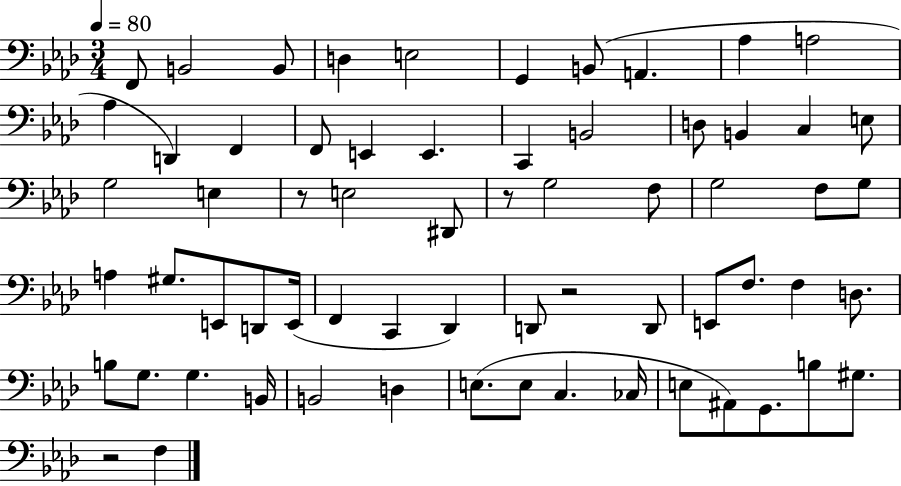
{
  \clef bass
  \numericTimeSignature
  \time 3/4
  \key aes \major
  \tempo 4 = 80
  f,8 b,2 b,8 | d4 e2 | g,4 b,8( a,4. | aes4 a2 | \break aes4 d,4) f,4 | f,8 e,4 e,4. | c,4 b,2 | d8 b,4 c4 e8 | \break g2 e4 | r8 e2 dis,8 | r8 g2 f8 | g2 f8 g8 | \break a4 gis8. e,8 d,8 e,16( | f,4 c,4 des,4) | d,8 r2 d,8 | e,8 f8. f4 d8. | \break b8 g8. g4. b,16 | b,2 d4 | e8.( e8 c4. ces16 | e8 ais,8) g,8. b8 gis8. | \break r2 f4 | \bar "|."
}